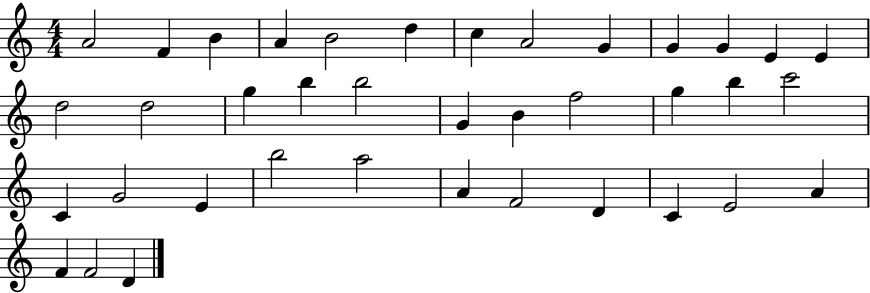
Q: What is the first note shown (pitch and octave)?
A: A4